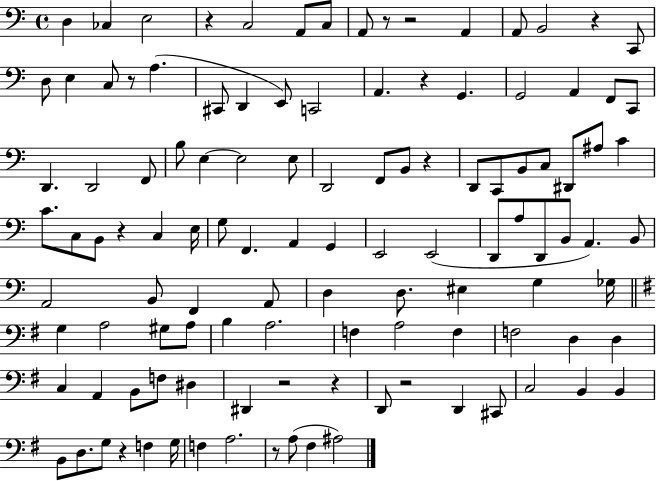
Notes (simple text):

D3/q Cb3/q E3/h R/q C3/h A2/e C3/e A2/e R/e R/h A2/q A2/e B2/h R/q C2/e D3/e E3/q C3/e R/e A3/q. C#2/e D2/q E2/e C2/h A2/q. R/q G2/q. G2/h A2/q F2/e C2/e D2/q. D2/h F2/e B3/e E3/q E3/h E3/e D2/h F2/e B2/e R/q D2/e C2/e B2/e C3/e D#2/e A#3/e C4/q C4/e. C3/e B2/e R/q C3/q E3/s G3/e F2/q. A2/q G2/q E2/h E2/h D2/e A3/e D2/e B2/e A2/q. B2/e A2/h B2/e F2/q A2/e D3/q D3/e. E#3/q G3/q Gb3/s G3/q A3/h G#3/e A3/e B3/q A3/h. F3/q A3/h F3/q F3/h D3/q D3/q C3/q A2/q B2/e F3/e D#3/q D#2/q R/h R/q D2/e R/h D2/q C#2/e C3/h B2/q B2/q B2/e D3/e. G3/e R/q F3/q G3/s F3/q A3/h. R/e A3/e F#3/q A#3/h